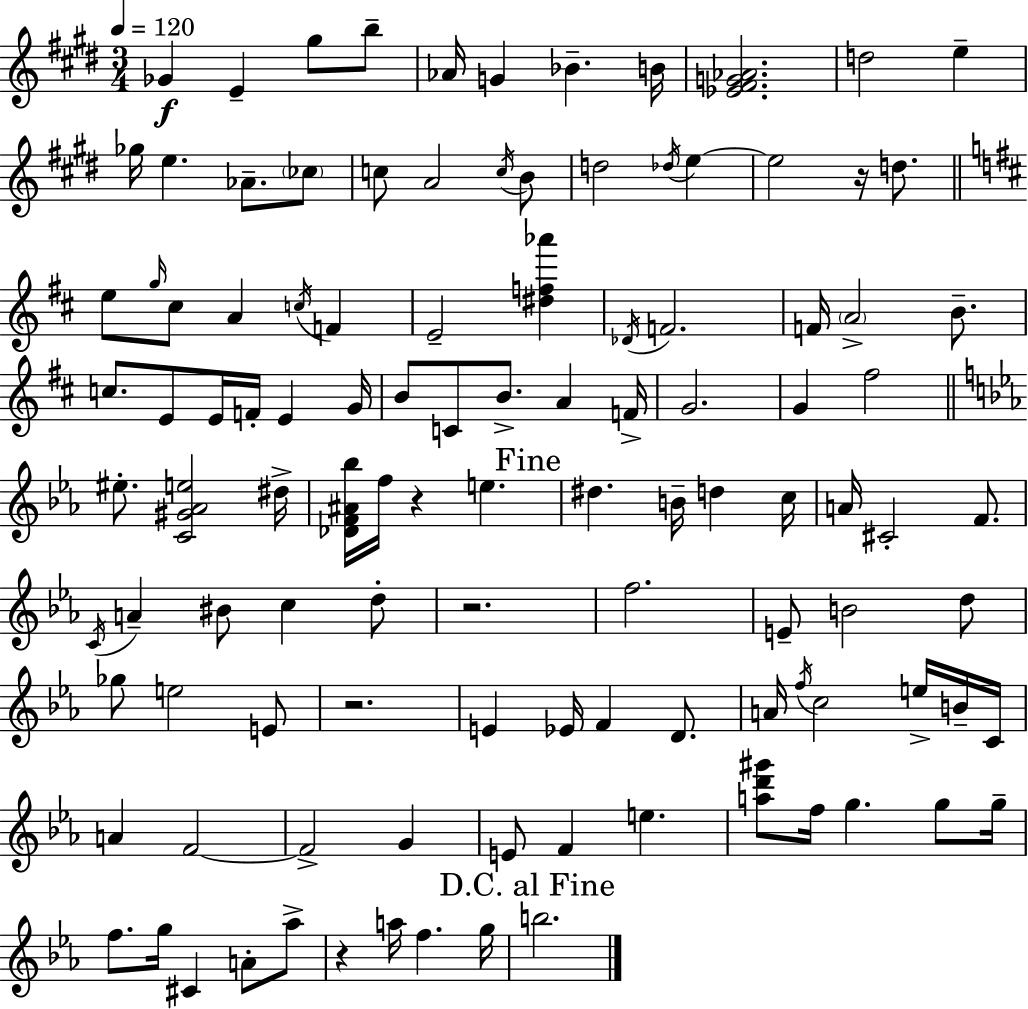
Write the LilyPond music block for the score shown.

{
  \clef treble
  \numericTimeSignature
  \time 3/4
  \key e \major
  \tempo 4 = 120
  ges'4\f e'4-- gis''8 b''8-- | aes'16 g'4 bes'4.-- b'16 | <ees' fis' g' aes'>2. | d''2 e''4-- | \break ges''16 e''4. aes'8.-- \parenthesize ces''8 | c''8 a'2 \acciaccatura { c''16 } b'8 | d''2 \acciaccatura { des''16 } e''4~ | e''2 r16 d''8. | \break \bar "||" \break \key b \minor e''8 \grace { g''16 } cis''8 a'4 \acciaccatura { c''16 } f'4 | e'2-- <dis'' f'' aes'''>4 | \acciaccatura { des'16 } f'2. | f'16 \parenthesize a'2-> b'8.-- | \break c''8. e'8 e'16 f'16-. e'4 g'16 | b'8 c'8 b'8.-> a'4 f'16-> | g'2. | g'4 fis''2 | \break \bar "||" \break \key ees \major eis''8.-. <c' gis' aes' e''>2 dis''16-> | <des' f' ais' bes''>16 f''16 r4 e''4. | \once \override Score.RehearsalMark.break-visibility = #begin-of-line-invisible \once \override Score.RehearsalMark.self-alignment-X = #RIGHT \mark "Fine" dis''4. b'16-- d''4 c''16 | a'16 cis'2-. f'8. | \break \acciaccatura { c'16 } a'4-- bis'8 c''4 d''8-. | r2. | f''2. | e'8-- b'2 d''8 | \break ges''8 e''2 e'8 | r2. | e'4 ees'16 f'4 d'8. | a'16 \acciaccatura { f''16 } c''2 e''16-> b'16-- c'16 | \break a'4 f'2~ | f'2-> g'4 | e'8 f'4 e''4. | <a'' d''' gis'''>8 f''16 g''4. g''8 g''16-- | \break f''8. g''16 cis'4 a'8-. aes''8-> | r4 a''16 f''4. g''16 | b''2. | \once \override Score.RehearsalMark.break-visibility = #begin-of-line-invisible \once \override Score.RehearsalMark.self-alignment-X = #RIGHT \mark "D.C. al Fine" \bar "|."
}